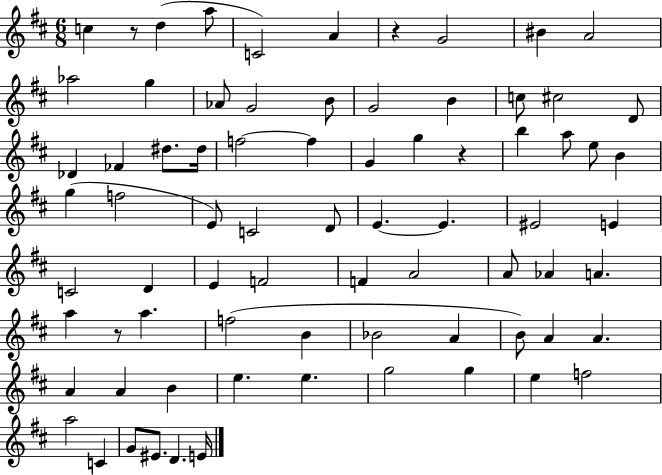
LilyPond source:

{
  \clef treble
  \numericTimeSignature
  \time 6/8
  \key d \major
  c''4 r8 d''4( a''8 | c'2) a'4 | r4 g'2 | bis'4 a'2 | \break aes''2 g''4 | aes'8 g'2 b'8 | g'2 b'4 | c''8 cis''2 d'8 | \break des'4 fes'4 dis''8. dis''16 | f''2~ f''4 | g'4 g''4 r4 | b''4 a''8 e''8 b'4 | \break g''4( f''2 | e'8) c'2 d'8 | e'4.~ e'4. | eis'2 e'4 | \break c'2 d'4 | e'4 f'2 | f'4 a'2 | a'8 aes'4 a'4. | \break a''4 r8 a''4. | f''2( b'4 | bes'2 a'4 | b'8) a'4 a'4. | \break a'4 a'4 b'4 | e''4. e''4. | g''2 g''4 | e''4 f''2 | \break a''2 c'4 | g'8 eis'8. d'4. e'16 | \bar "|."
}